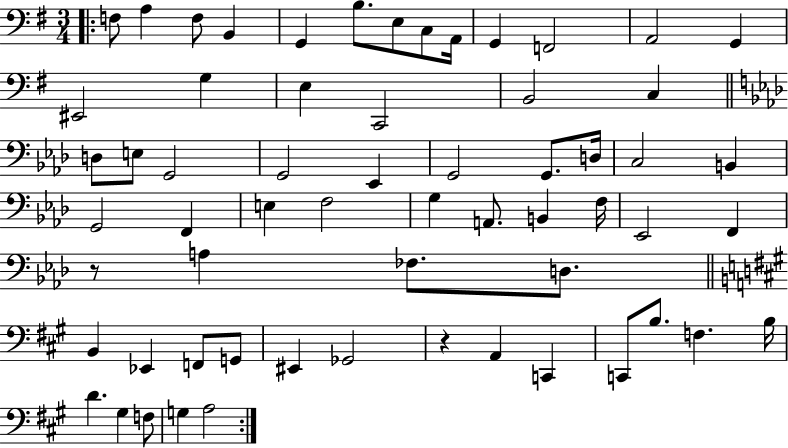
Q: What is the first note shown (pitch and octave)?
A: F3